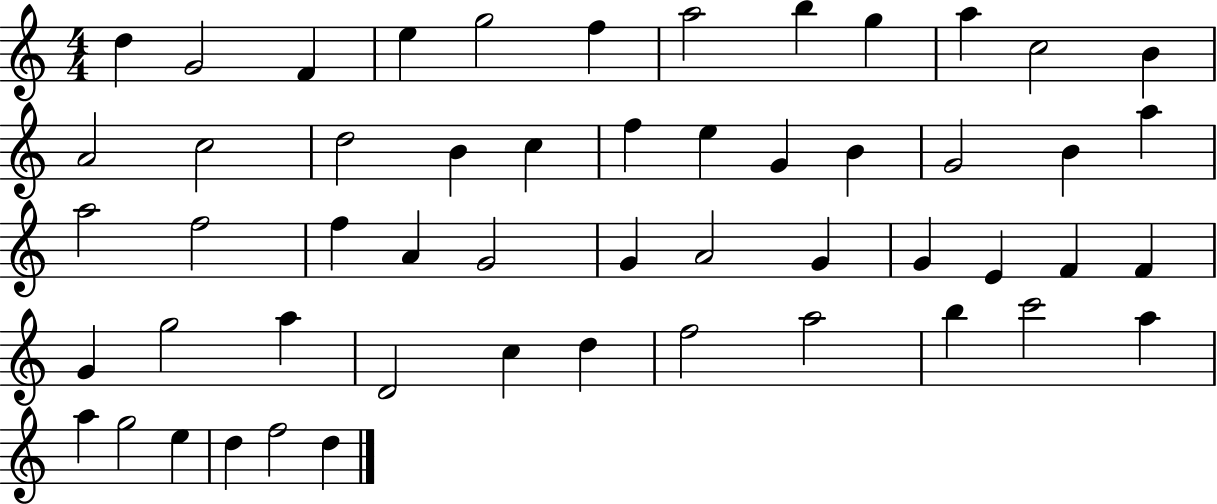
X:1
T:
M:4/4
L:1/8
K:C
d2 G4 F2 | e2 g4 f2 | a4 b2 g2 | a2 c4 B2 |
A4 c4 | d4 B2 c2 | f2 e2 G2 B2 | G4 B2 a2 |
a4 f4 | f2 A2 G4 | G2 A4 G2 | G2 E2 F2 F2 |
G2 g4 a2 | D4 c2 d2 | f4 a4 | b2 c'4 a2 |
a2 g4 e2 | d2 f4 d2 |]